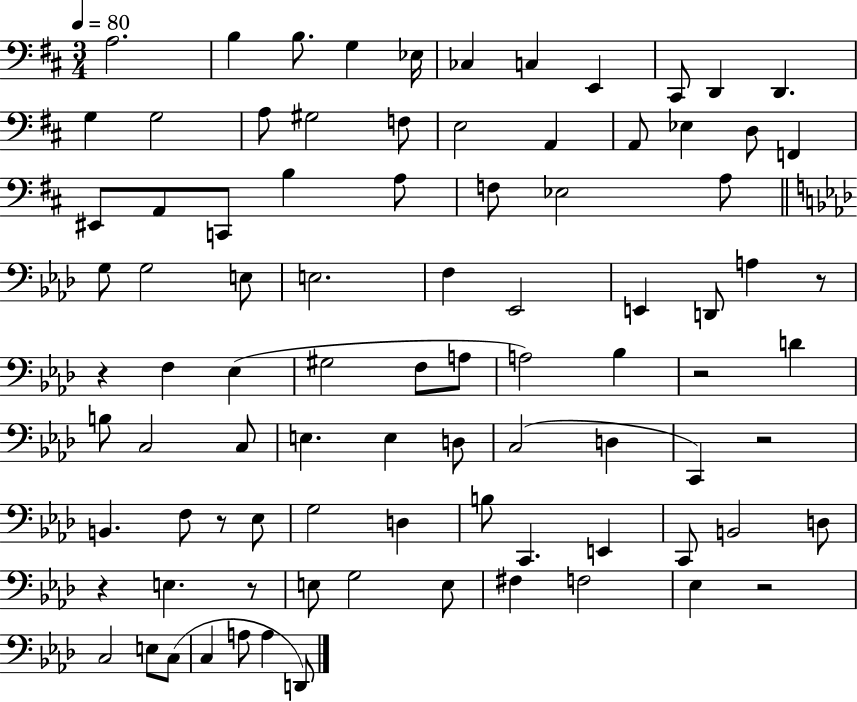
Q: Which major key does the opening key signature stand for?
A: D major